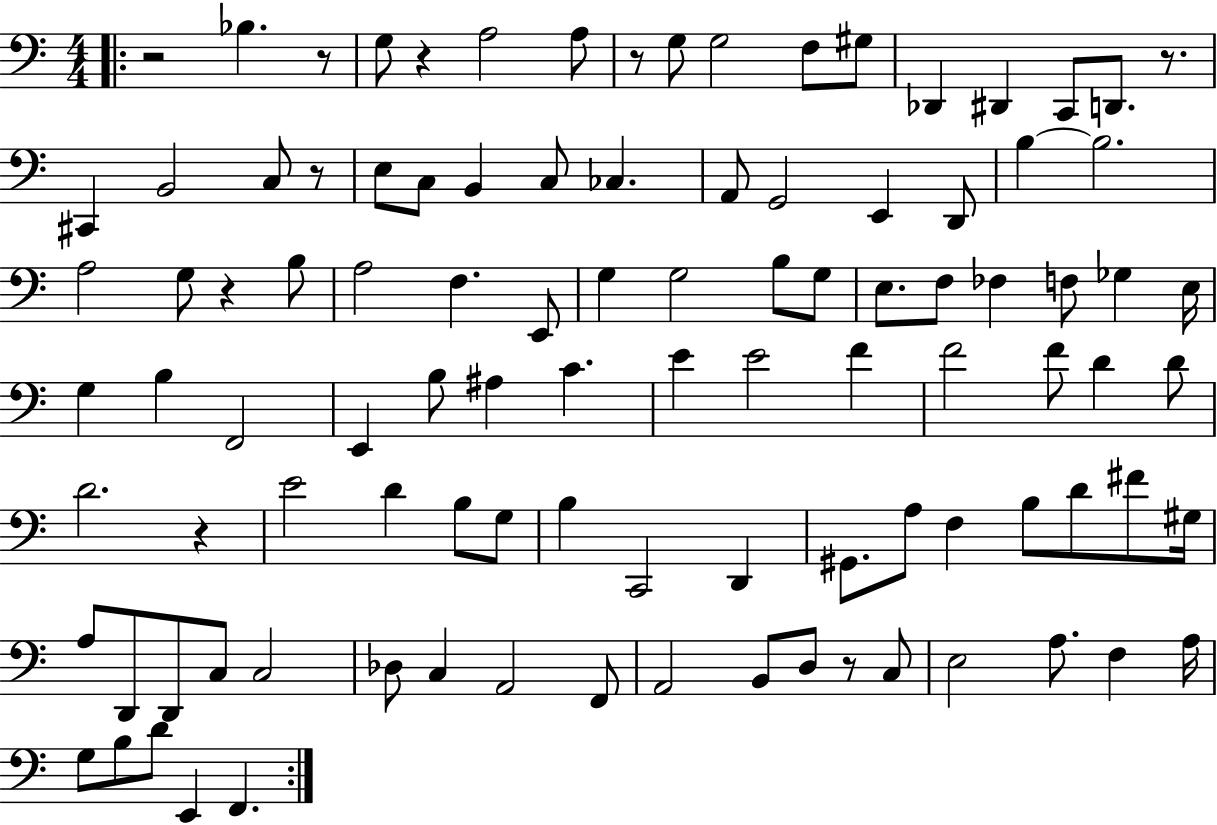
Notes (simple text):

R/h Bb3/q. R/e G3/e R/q A3/h A3/e R/e G3/e G3/h F3/e G#3/e Db2/q D#2/q C2/e D2/e. R/e. C#2/q B2/h C3/e R/e E3/e C3/e B2/q C3/e Cb3/q. A2/e G2/h E2/q D2/e B3/q B3/h. A3/h G3/e R/q B3/e A3/h F3/q. E2/e G3/q G3/h B3/e G3/e E3/e. F3/e Fb3/q F3/e Gb3/q E3/s G3/q B3/q F2/h E2/q B3/e A#3/q C4/q. E4/q E4/h F4/q F4/h F4/e D4/q D4/e D4/h. R/q E4/h D4/q B3/e G3/e B3/q C2/h D2/q G#2/e. A3/e F3/q B3/e D4/e F#4/e G#3/s A3/e D2/e D2/e C3/e C3/h Db3/e C3/q A2/h F2/e A2/h B2/e D3/e R/e C3/e E3/h A3/e. F3/q A3/s G3/e B3/e D4/e E2/q F2/q.